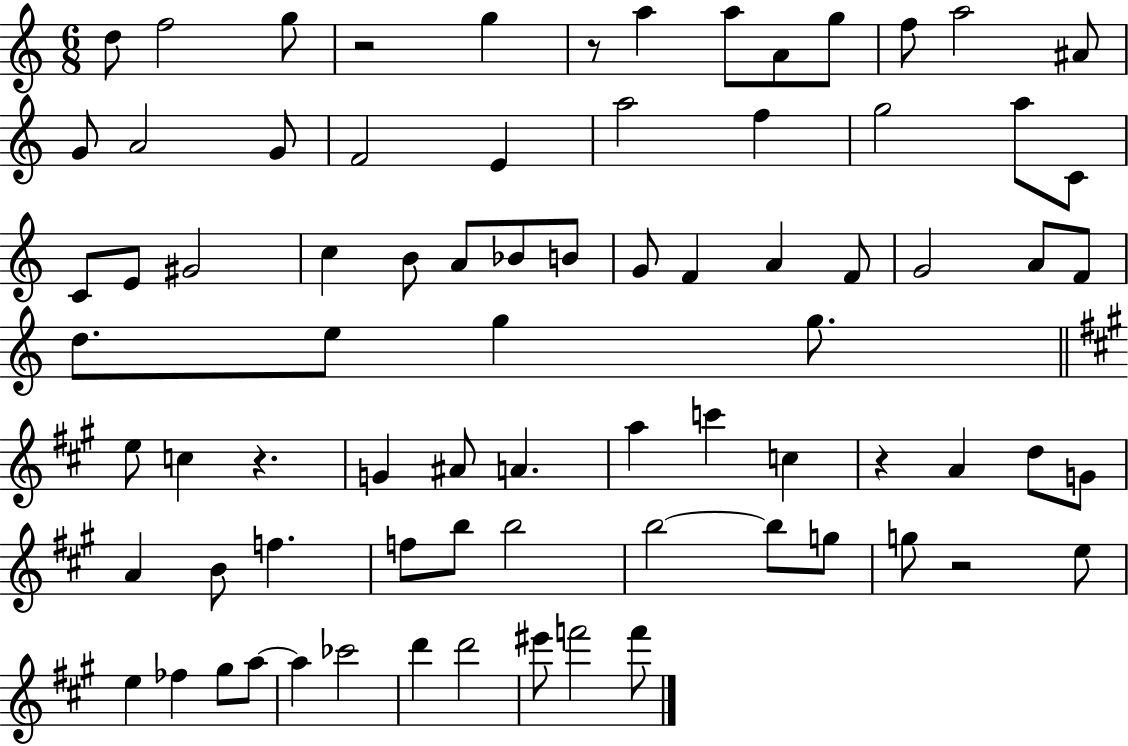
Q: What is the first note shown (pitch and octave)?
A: D5